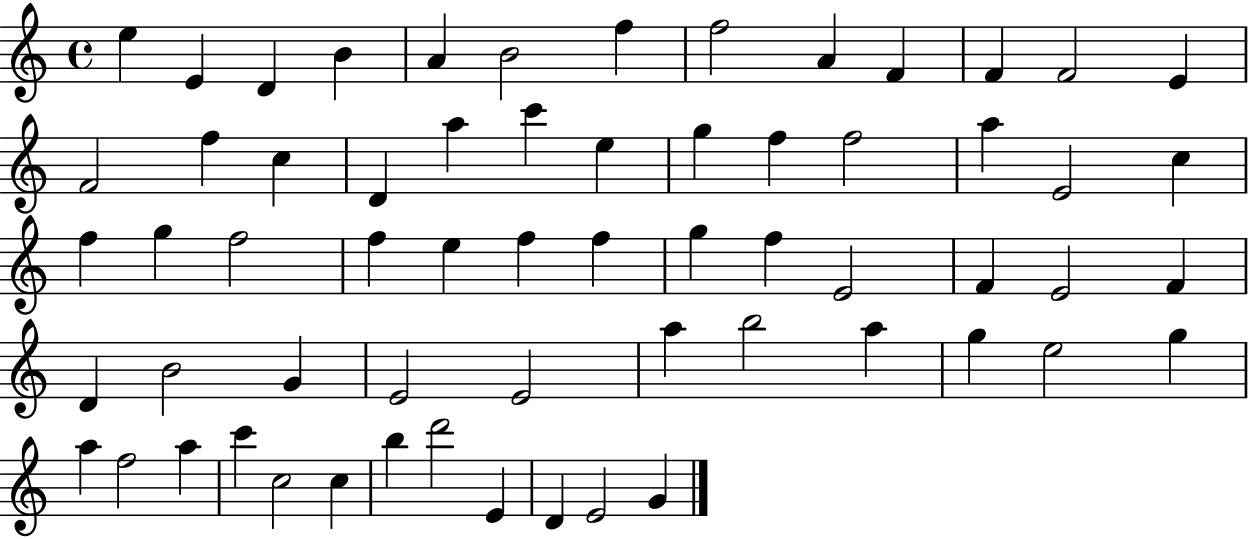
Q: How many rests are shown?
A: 0